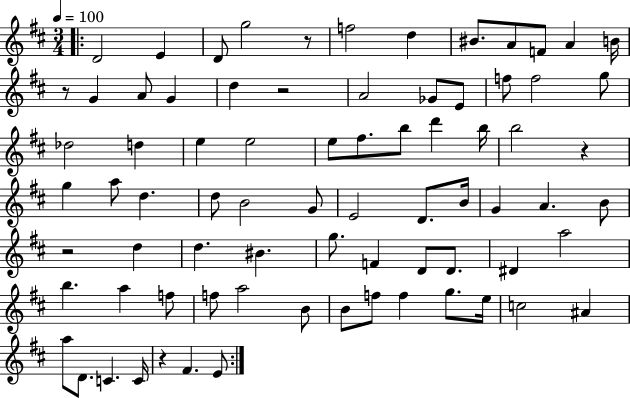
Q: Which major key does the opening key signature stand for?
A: D major